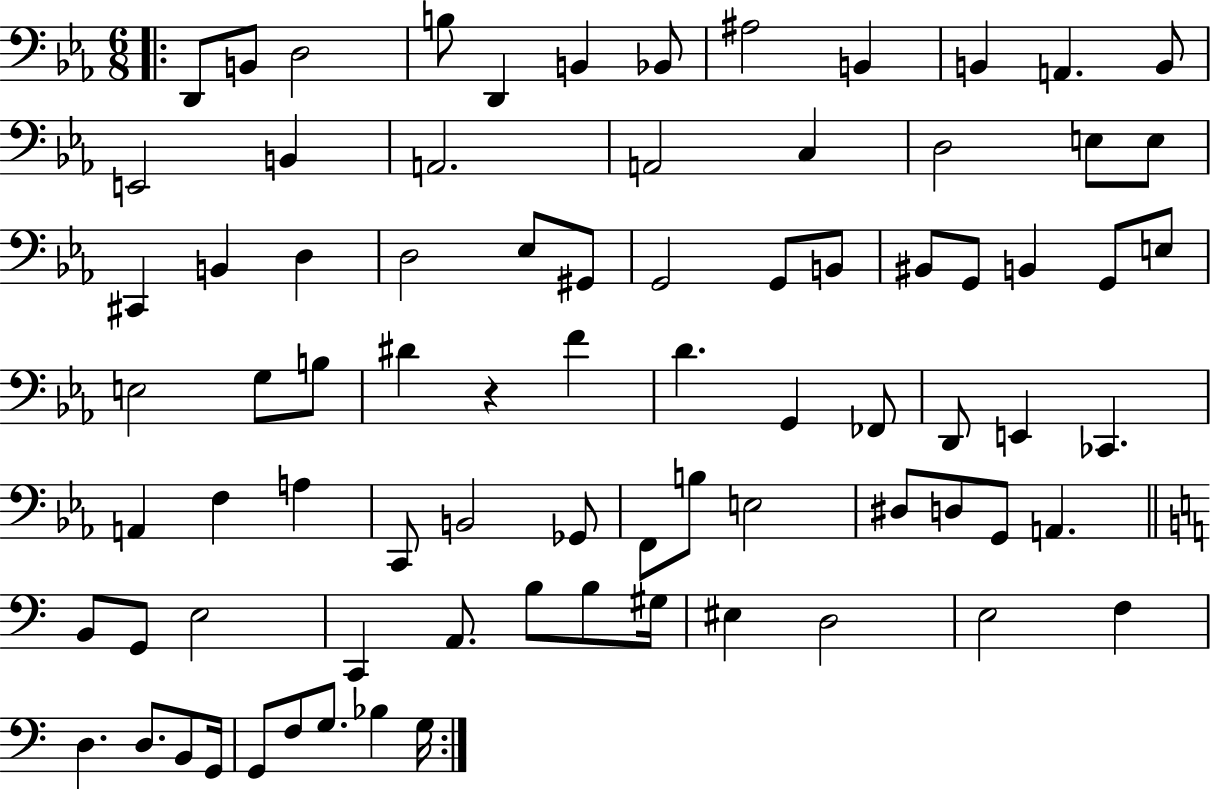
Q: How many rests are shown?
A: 1